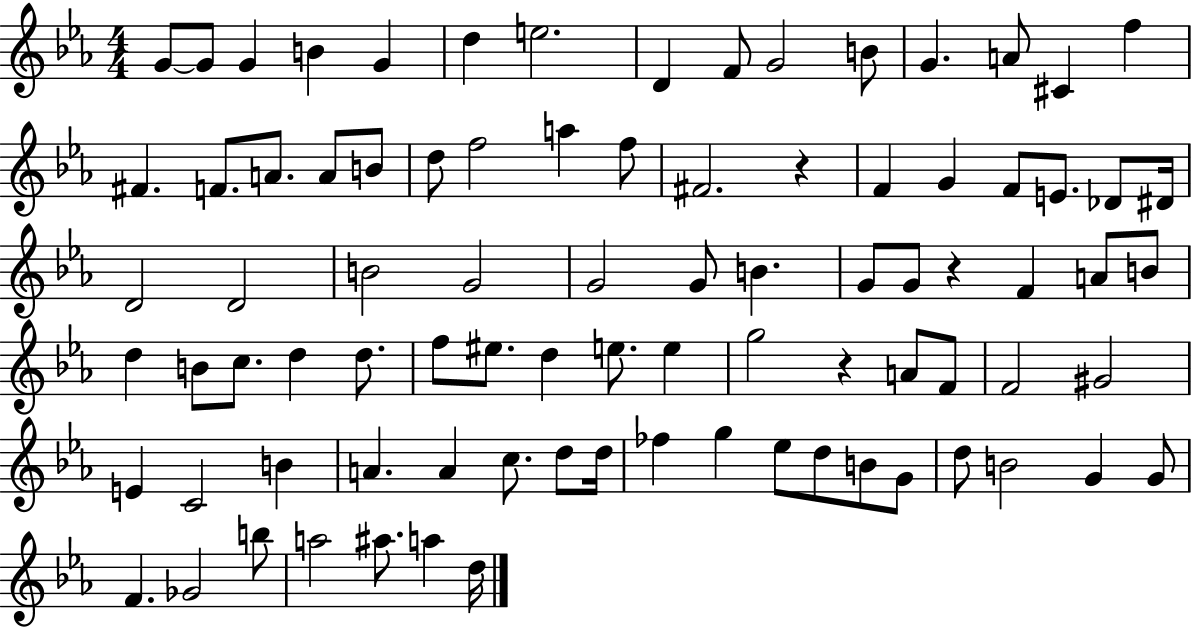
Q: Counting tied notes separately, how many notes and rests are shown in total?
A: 86